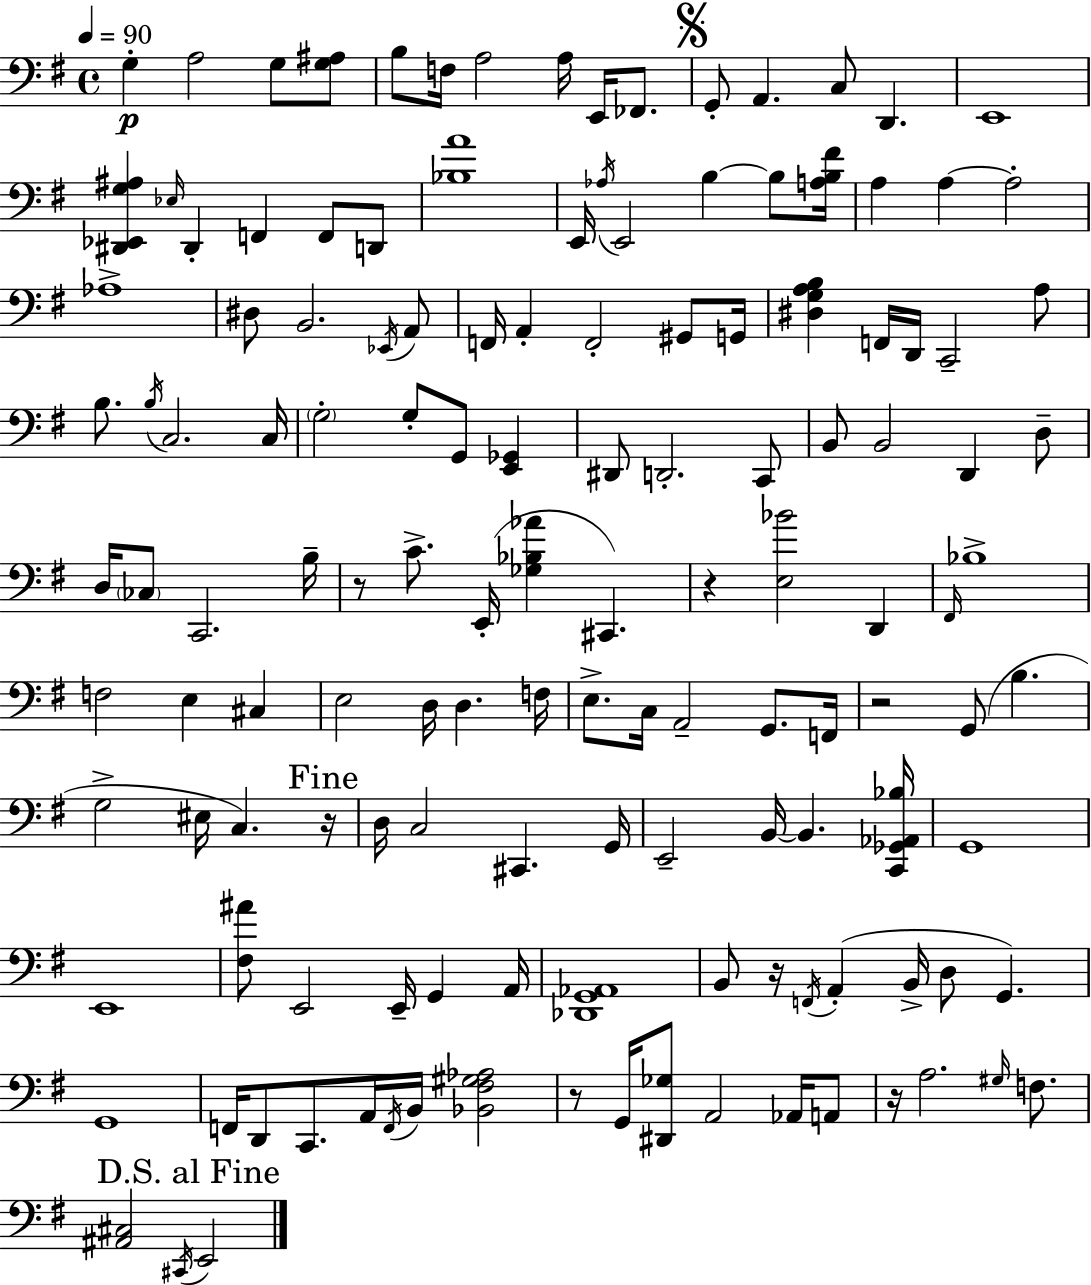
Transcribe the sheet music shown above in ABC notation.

X:1
T:
M:C
L:1/8
Q:1/4=90
K:G clef=bass
!p!.G,2 A,4 G, [G,^A,] | B, =F,/2 A,4 A,/2 E,,/2 _F,,3/2 !segno!| .G,, A,,3 C, D,,3 | E,,8 |
[^D,,_E,,G,^A,]2 {_E,/2} .^D,,2 =F,,2 =F,, =D,, | [_B,A]8 | E,,/2 {/_A,/2} E,,4 B,2- B, [=A,B,F]/2 | A,2 A,2- .A,4 |
!accent!_A,8 | ^D, B,,6 {/_E,,/2} A,, | =F,,/2 .A,,2 .=F,,4 ^G,, =G,,/2 | [^D,G,A,B,]2 =F,,/2 =D,,/2 !tenuto!C,,4 A, |
B,3/2 {/B,/2} C,6 C,/2 | .G,4 .G, G,, [E,,_G,,]2 | ^D,, .=D,,6 C,, | B,, B,,4 D,,2 !tenuto!D, |
D,/2 _C, =C,,6 !tenuto!B,/2 | z !accent!C3/2 (.E,,/2 [_G,_B,_A]2 ^C,,3) | z2 [E,_B]4 D,,2 | {F,,/2} !accent!_B,8 |
=F,4 E,2 ^C,2 | E,4 D,/2 D,3 =F,/2 | !accent!E,3/2 C,/2 !tenuto!A,,4 G,,3/2 =F,,/2 | z4 (G,, B,3 |
!accent!G,4 ^E,/2 C,3) z/2 "^Fine"| D,/2 C,4 ^C,,3 G,,/2 | !tenuto!E,,4 B,,/2- B,,3 [C,,_G,,_A,,_B,]/2 | G,,8 |
E,,8 | [F,^A] E,,4 !tenuto!E,,/2 G,,2 =A,,/2 | [_D,,G,,_A,,]8 | B,, z/2 {/=F,,/2} (.A,,2 !accent!B,,/2 D, G,,3) |
G,,8 | =F,,/2 D,, C,,3/2 A,,/2 {/=F,,/2} B,,/2 [_B,,^F,^G,_A,]4 | z G,,/2 [^D,,_G,] A,,4 _A,,/2 =A,, | z/2 A,6 {^G,/2} =F,3/2 |
[^A,,^C,]4 {/^C,,/2} E,,4 "^D.S. al Fine"|]